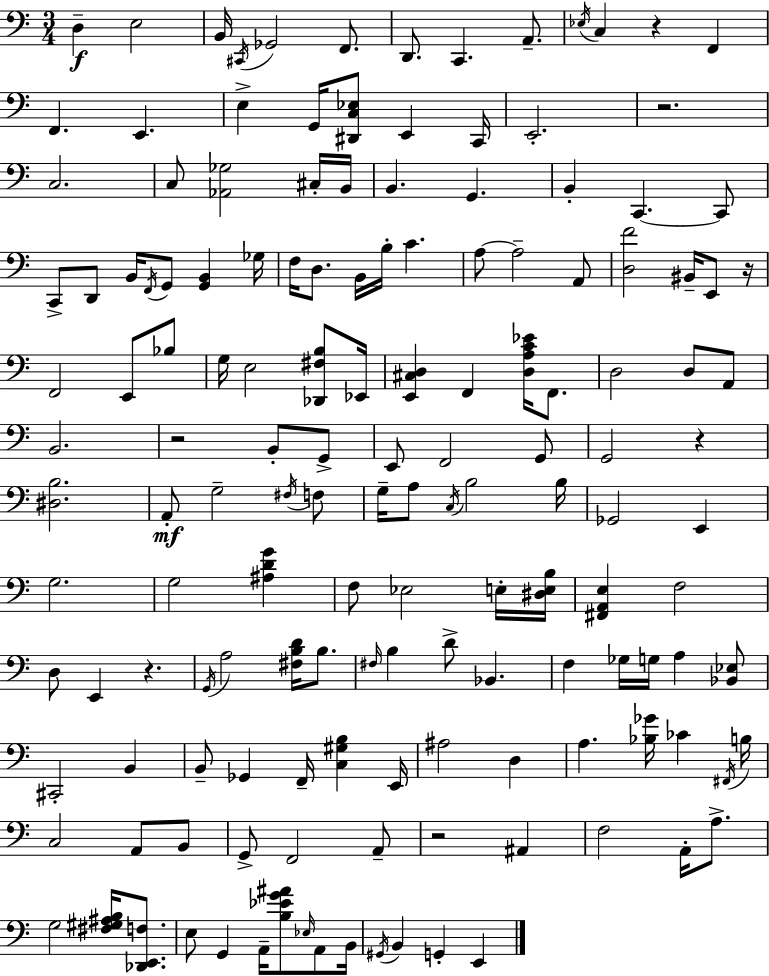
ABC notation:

X:1
T:
M:3/4
L:1/8
K:C clef=bass
!f!!tenuto!D,2 E,4 | B,,/2 {/^C,,/2} _G,,4 F,,3/2 | D,,3/2 C,,3 !tenuto!A,,3/2 | {/_E,/2} C,2 z2 F,,2 |
F,,3 E,,3 | !accent!E,2 G,,/2 [^D,,C,_E,] =E,,2 C,,/2 | .E,,6 | z6 |
C,6 | C, [_A,,_G,]4 .^C,/2 B,,/2 | B,,3 G,,3 | .B,,2 C,,3- C,, |
!accent!C,, D,, B,,/2 {/F,,/2} G,, [G,,B,,]2 _G,/2 | F,/2 D,3/2 B,,/2 .B,/2 C3 | A,- !tenuto!A,4 A,, | [D,F]4 !tenuto!^B,,/2 E,, z/2 |
F,,4 E,, _B, | G,/2 E,4 [_D,,^F,B,] _E,,/2 | [E,,^C,D,]2 F,,2 [D,A,=C_E]/2 F,,3/2 | D,4 D, A,, |
B,,6 | z4 .B,, !accent!G,, | E,, F,,4 G,, | G,,4 z2 |
[^D,B,]6 | !mf!.A,, !tenuto!G,4 {/^F,/2} =F, | !tenuto!G,/2 A, {/C,/2} B,4 B,/2 | _G,,4 E,,2 |
G,6 | G,4 [^A,DG]2 | F, _E,4 .=E,/2 [^D,=E,B,]/2 | [^F,,A,,E,]2 =F,4 |
D, E,,2 z3 | {/G,,/2} A,4 [^F,B,D]/2 B,3/2 | {^F,/2} B,2 !accent!D _B,,3 | F,2 _G,/2 =G,/2 A,2 [_B,,_E,] |
.^C,,4 B,,2 | !tenuto!B,, _G,,2 !tenuto!F,,/2 [C,^G,B,]2 E,,/2 | ^A,4 D,2 | A,3 [_B,_G]/2 _C2 {/^F,,/2} =B,/2 |
C,4 A,, B,, | !accent!G,, F,,4 !tenuto!A,, | z4 ^A,,2 | F,4 .A,,/2 !accent!A,3/2 |
G,4 [^F,^G,^A,B,]/2 [_D,,E,,=F,]3/2 | E, G,,2 !tenuto!A,,/2 [B,_EG^A] {_E,/2} =A,, B,,/2 | {/^G,,/2} B,,2 .=G,,2 E,,2 |]